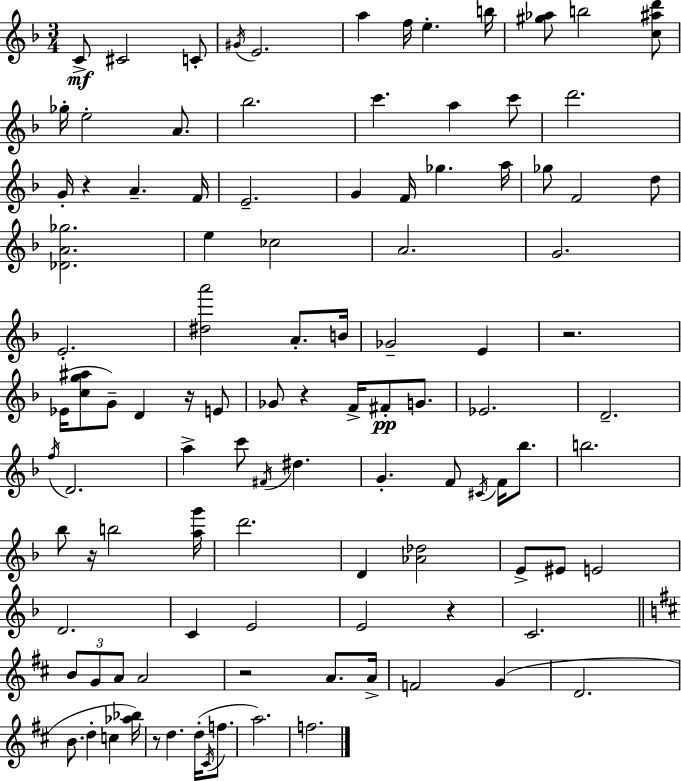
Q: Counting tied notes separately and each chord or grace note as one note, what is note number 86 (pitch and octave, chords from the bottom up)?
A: F4